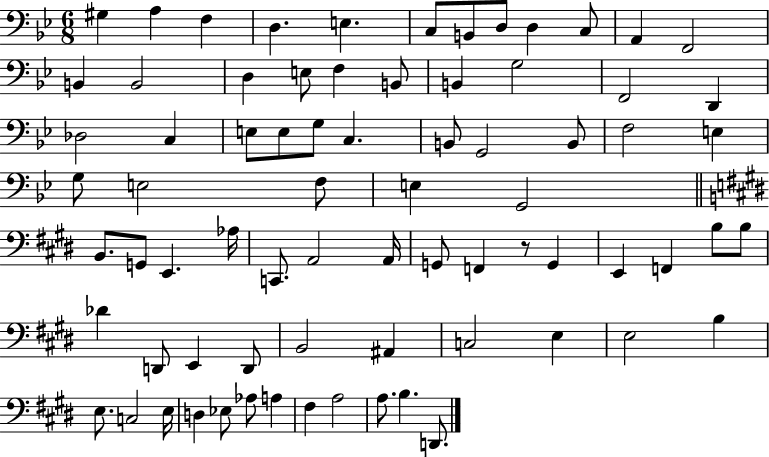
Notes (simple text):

G#3/q A3/q F3/q D3/q. E3/q. C3/e B2/e D3/e D3/q C3/e A2/q F2/h B2/q B2/h D3/q E3/e F3/q B2/e B2/q G3/h F2/h D2/q Db3/h C3/q E3/e E3/e G3/e C3/q. B2/e G2/h B2/e F3/h E3/q G3/e E3/h F3/e E3/q G2/h B2/e. G2/e E2/q. Ab3/s C2/e. A2/h A2/s G2/e F2/q R/e G2/q E2/q F2/q B3/e B3/e Db4/q D2/e E2/q D2/e B2/h A#2/q C3/h E3/q E3/h B3/q E3/e. C3/h E3/s D3/q Eb3/e Ab3/e A3/q F#3/q A3/h A3/e. B3/q. D2/e.